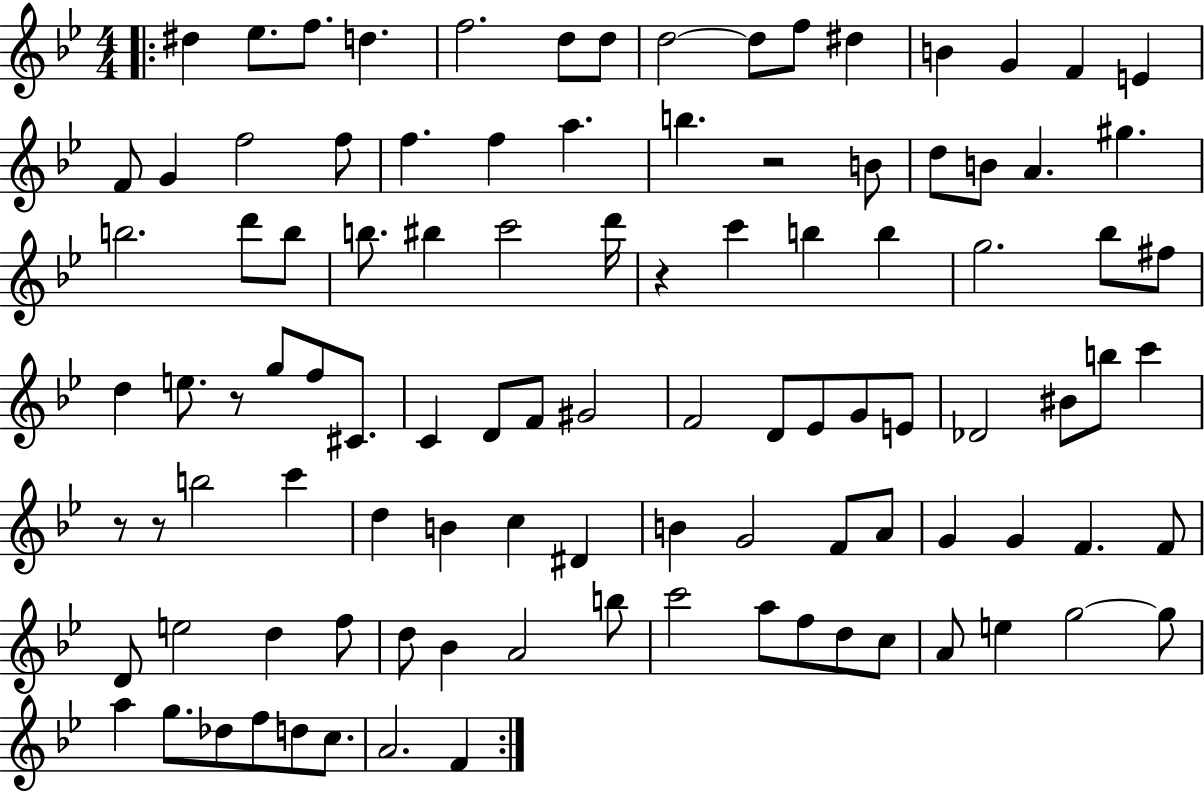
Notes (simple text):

D#5/q Eb5/e. F5/e. D5/q. F5/h. D5/e D5/e D5/h D5/e F5/e D#5/q B4/q G4/q F4/q E4/q F4/e G4/q F5/h F5/e F5/q. F5/q A5/q. B5/q. R/h B4/e D5/e B4/e A4/q. G#5/q. B5/h. D6/e B5/e B5/e. B#5/q C6/h D6/s R/q C6/q B5/q B5/q G5/h. Bb5/e F#5/e D5/q E5/e. R/e G5/e F5/e C#4/e. C4/q D4/e F4/e G#4/h F4/h D4/e Eb4/e G4/e E4/e Db4/h B#4/e B5/e C6/q R/e R/e B5/h C6/q D5/q B4/q C5/q D#4/q B4/q G4/h F4/e A4/e G4/q G4/q F4/q. F4/e D4/e E5/h D5/q F5/e D5/e Bb4/q A4/h B5/e C6/h A5/e F5/e D5/e C5/e A4/e E5/q G5/h G5/e A5/q G5/e. Db5/e F5/e D5/e C5/e. A4/h. F4/q